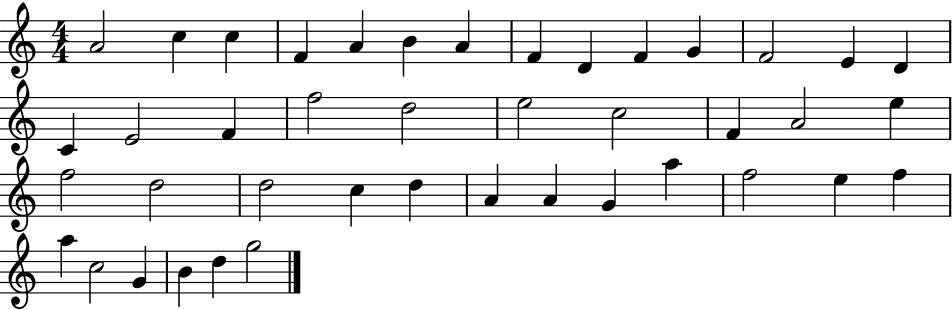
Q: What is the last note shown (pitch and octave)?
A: G5